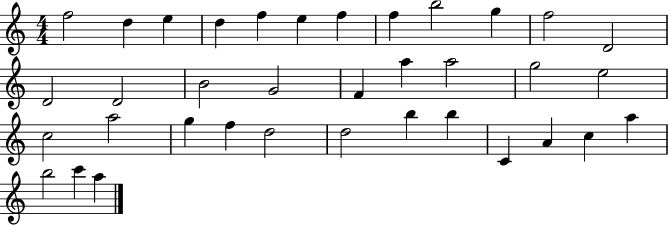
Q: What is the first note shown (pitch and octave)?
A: F5